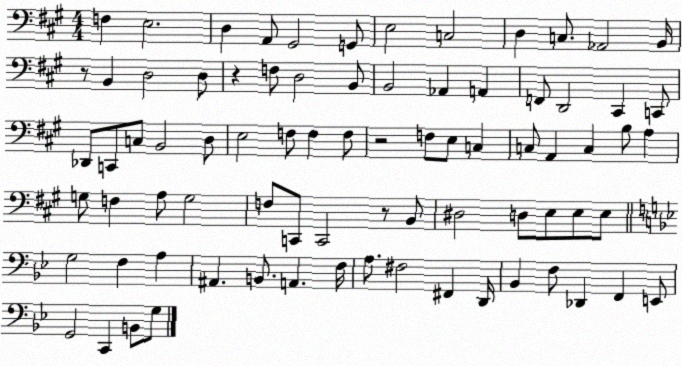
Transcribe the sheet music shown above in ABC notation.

X:1
T:
M:4/4
L:1/8
K:A clef=bass
=F,2 E,6 | D,2 A,, G,,4 =G,, | E,4 =C,4 | D,2 =C,3/2 _A,,4 B,,/2 |
z B,,2 D,4 D, | z2 =F, D,4 B,, | B,,4 _A,,2 =A,,2 | =F,, D,,4 C,,2 =C,, |
_D,, =C,, =C, B,,4 =D, | E,4 =F, =F,2 =F, | z4 =F, E, =C,2 | =C, A,,2 =C,2 B, A,2 |
=G, =F,2 A, =G,4 | =F, =C,, =C,,4 z B,, | ^D,4 =D, E, E, E, ||
K:Gm clef=bass
G,4 F,2 A,2 | ^A,,3 =B,,3/2 =A,,3 F,/2 | A,3/2 ^F,4 ^F,,2 D,,/2 | B,,2 F, _D,,2 F,,2 =E,, |
G,,4 C,,2 =B,, G, |]